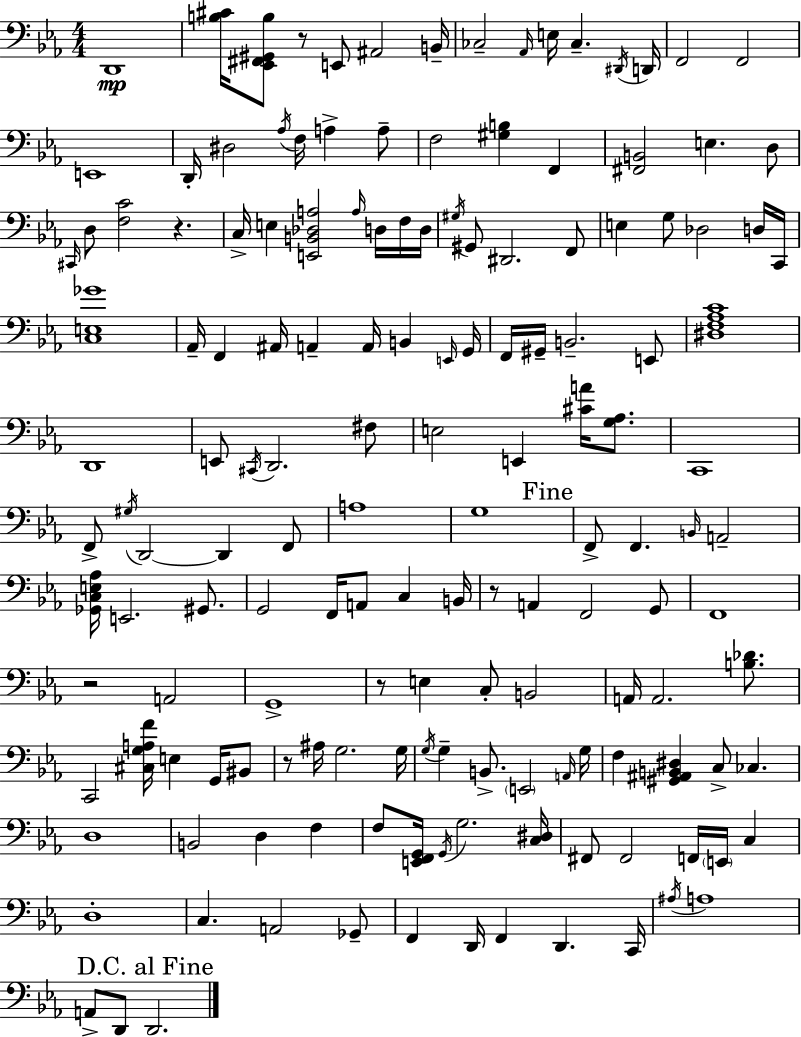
D2/w [B3,C#4]/s [Eb2,F#2,G#2,B3]/e R/e E2/e A#2/h B2/s Cb3/h {Ab2/s} E3/s Cb3/q. {D#2/s} D2/s F2/h F2/h E2/w D2/s D#3/h {Ab3/s} F3/s A3/q A3/e F3/h [G#3,B3]/q F2/q [F#2,B2]/h E3/q. D3/e {C#2/s} D3/e [F3,C4]/h R/q. C3/s E3/q [E2,B2,Db3,A3]/h {A3/s} D3/s F3/s D3/s {G#3/s} G#2/e D#2/h. F2/e E3/q G3/e Db3/h D3/s C2/s [C3,E3,Gb4]/w Ab2/s F2/q A#2/s A2/q A2/s B2/q {E2/s} G2/s F2/s G#2/s B2/h. E2/e [D#3,F3,Ab3,C4]/w D2/w E2/e {C#2/s} D2/h. F#3/e E3/h E2/q [C#4,A4]/s [G3,Ab3]/e. C2/w F2/e {G#3/s} D2/h D2/q F2/e A3/w G3/w F2/e F2/q. {B2/s} A2/h [Gb2,C3,E3,Ab3]/s E2/h. G#2/e. G2/h F2/s A2/e C3/q B2/s R/e A2/q F2/h G2/e F2/w R/h A2/h G2/w R/e E3/q C3/e B2/h A2/s A2/h. [B3,Db4]/e. C2/h [C#3,G3,A3,F4]/s E3/q G2/s B#2/e R/e A#3/s G3/h. G3/s {G3/s} G3/q B2/e. E2/h {A2/s} G3/s F3/q [G#2,A#2,B2,D#3]/q C3/e Cb3/q. D3/w B2/h D3/q F3/q F3/e [E2,F2,G2]/s {G2/s} G3/h. [C3,D#3]/s F#2/e F#2/h F2/s E2/s C3/q D3/w C3/q. A2/h Gb2/e F2/q D2/s F2/q D2/q. C2/s {A#3/s} A3/w A2/e D2/e D2/h.